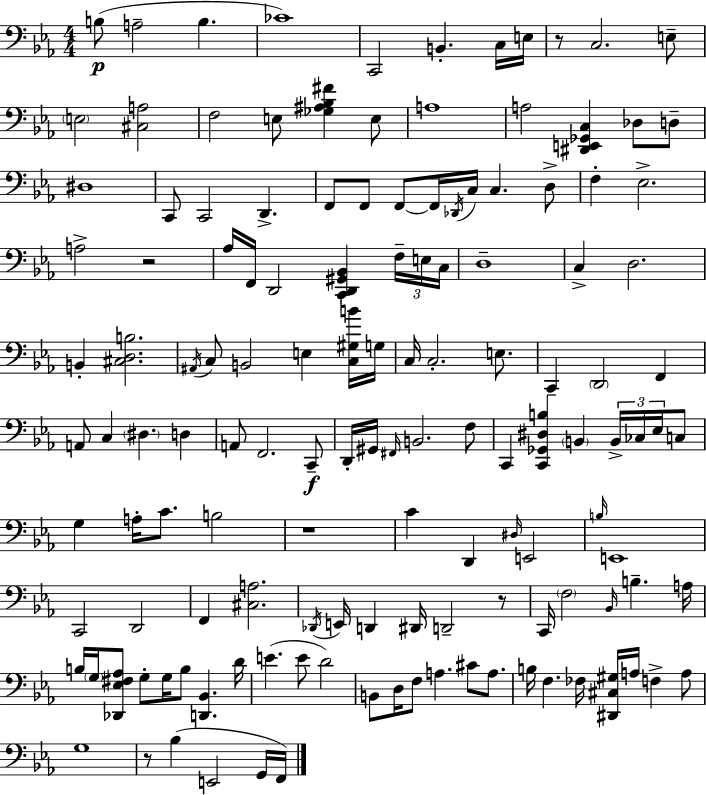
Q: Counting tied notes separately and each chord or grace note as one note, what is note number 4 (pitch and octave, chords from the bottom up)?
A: Cb4